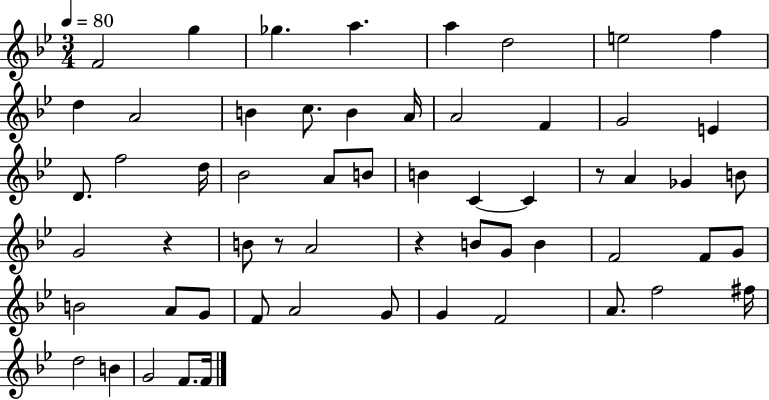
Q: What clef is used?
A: treble